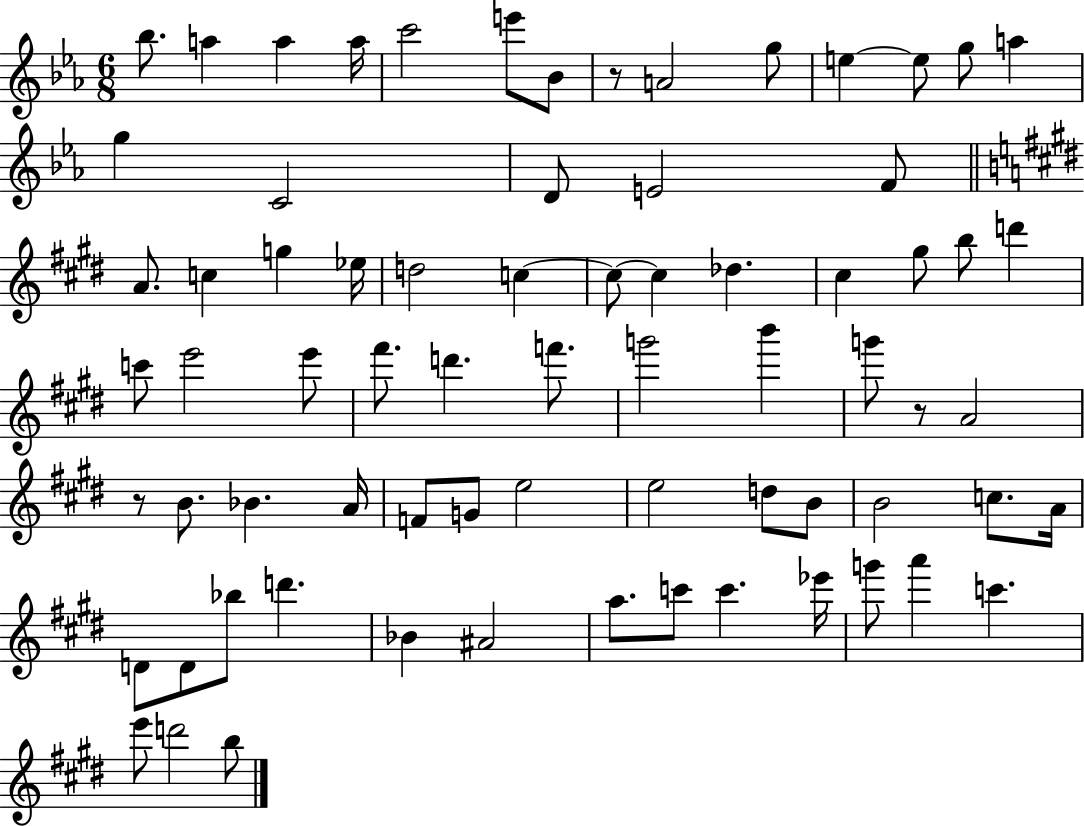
Bb5/e. A5/q A5/q A5/s C6/h E6/e Bb4/e R/e A4/h G5/e E5/q E5/e G5/e A5/q G5/q C4/h D4/e E4/h F4/e A4/e. C5/q G5/q Eb5/s D5/h C5/q C5/e C5/q Db5/q. C#5/q G#5/e B5/e D6/q C6/e E6/h E6/e F#6/e. D6/q. F6/e. G6/h B6/q G6/e R/e A4/h R/e B4/e. Bb4/q. A4/s F4/e G4/e E5/h E5/h D5/e B4/e B4/h C5/e. A4/s D4/e D4/e Bb5/e D6/q. Bb4/q A#4/h A5/e. C6/e C6/q. Eb6/s G6/e A6/q C6/q. E6/e D6/h B5/e